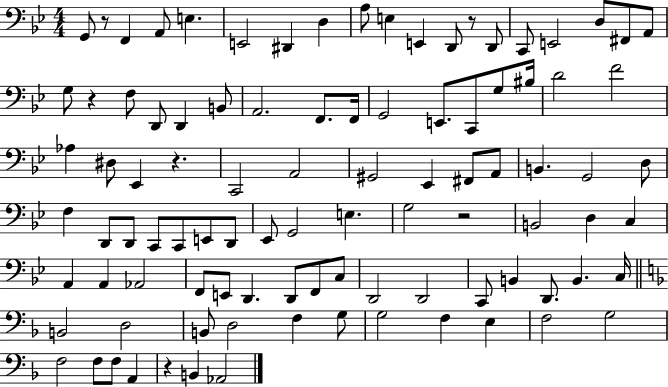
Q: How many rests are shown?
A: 6